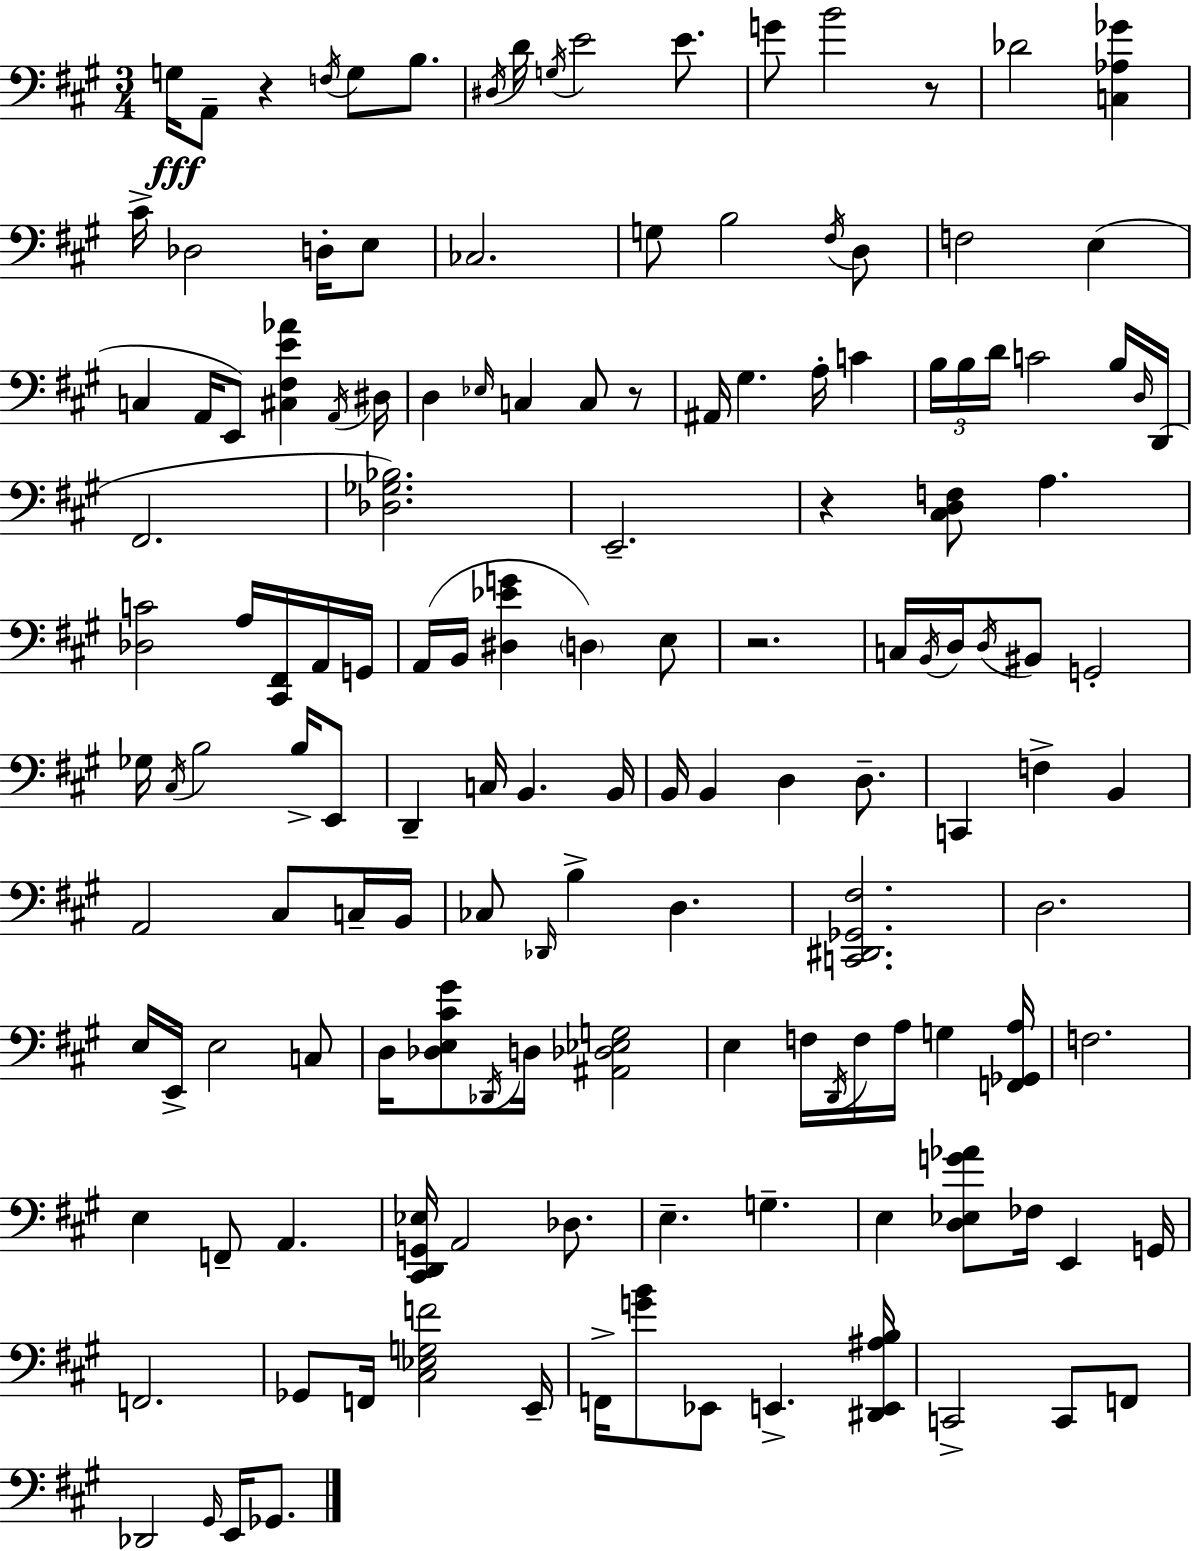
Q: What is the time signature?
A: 3/4